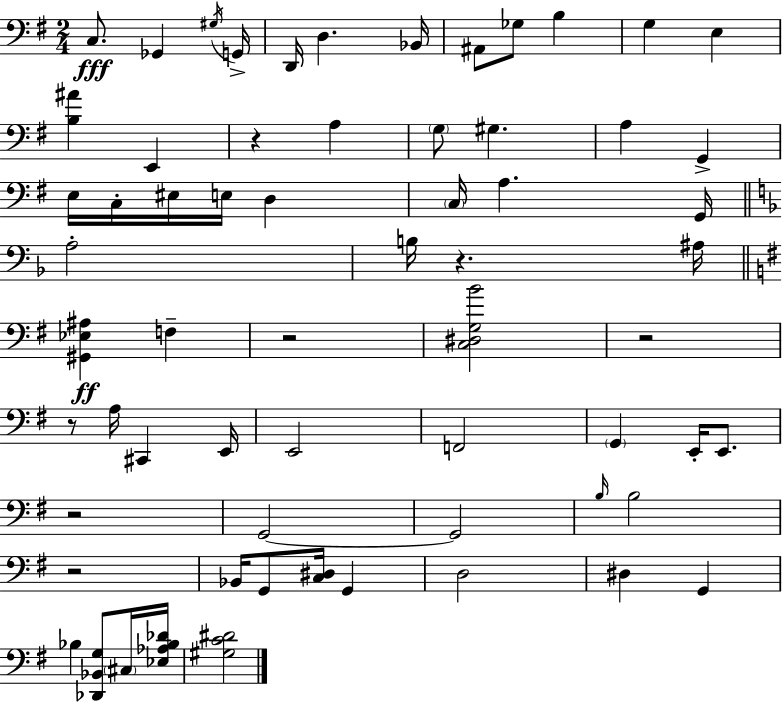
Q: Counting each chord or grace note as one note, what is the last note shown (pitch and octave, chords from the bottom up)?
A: [G#3,C4,D#4]